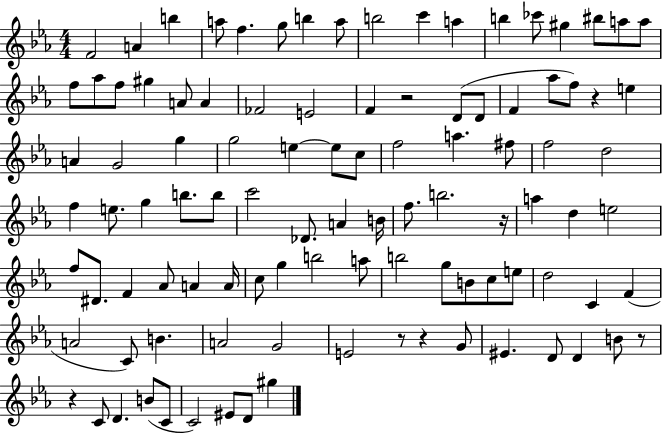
F4/h A4/q B5/q A5/e F5/q. G5/e B5/q A5/e B5/h C6/q A5/q B5/q Cb6/e G#5/q B#5/e A5/e A5/e F5/e Ab5/e F5/e G#5/q A4/e A4/q Fb4/h E4/h F4/q R/h D4/e D4/e F4/q Ab5/e F5/e R/q E5/q A4/q G4/h G5/q G5/h E5/q E5/e C5/e F5/h A5/q. F#5/e F5/h D5/h F5/q E5/e. G5/q B5/e. B5/e C6/h Db4/e. A4/q B4/s F5/e. B5/h. R/s A5/q D5/q E5/h F5/e D#4/e. F4/q Ab4/e A4/q A4/s C5/e G5/q B5/h A5/e B5/h G5/e B4/e C5/e E5/e D5/h C4/q F4/q A4/h C4/e B4/q. A4/h G4/h E4/h R/e R/q G4/e E#4/q. D4/e D4/q B4/e R/e R/q C4/e D4/q. B4/e C4/e C4/h E#4/e D4/e G#5/q